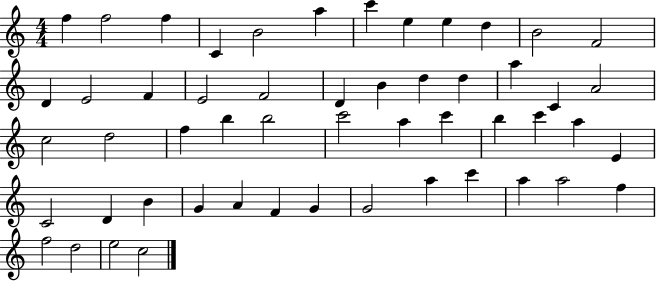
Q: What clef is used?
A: treble